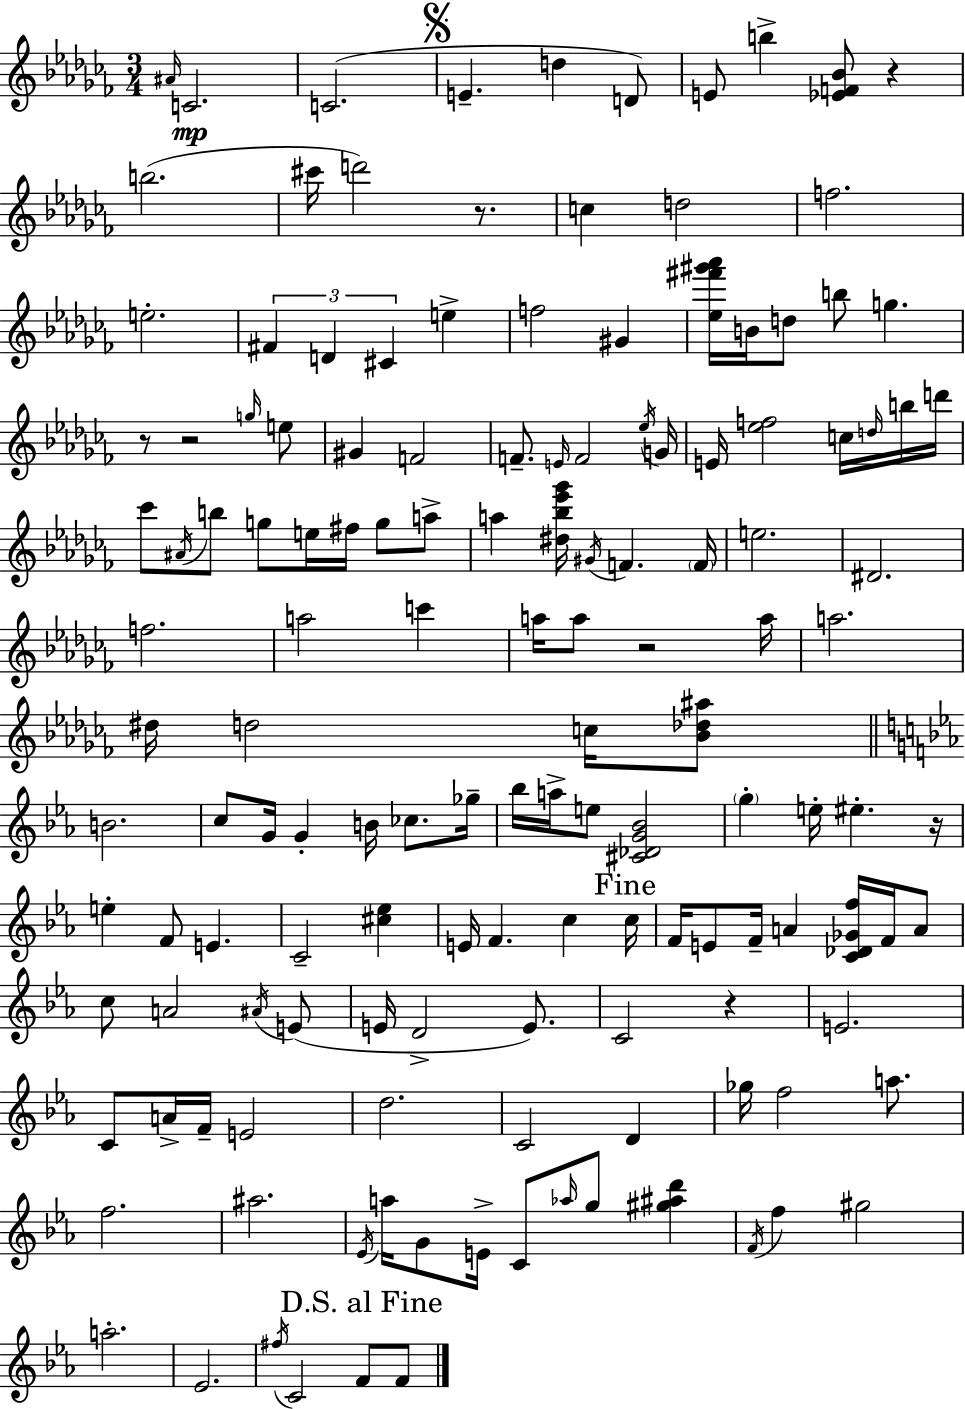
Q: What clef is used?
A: treble